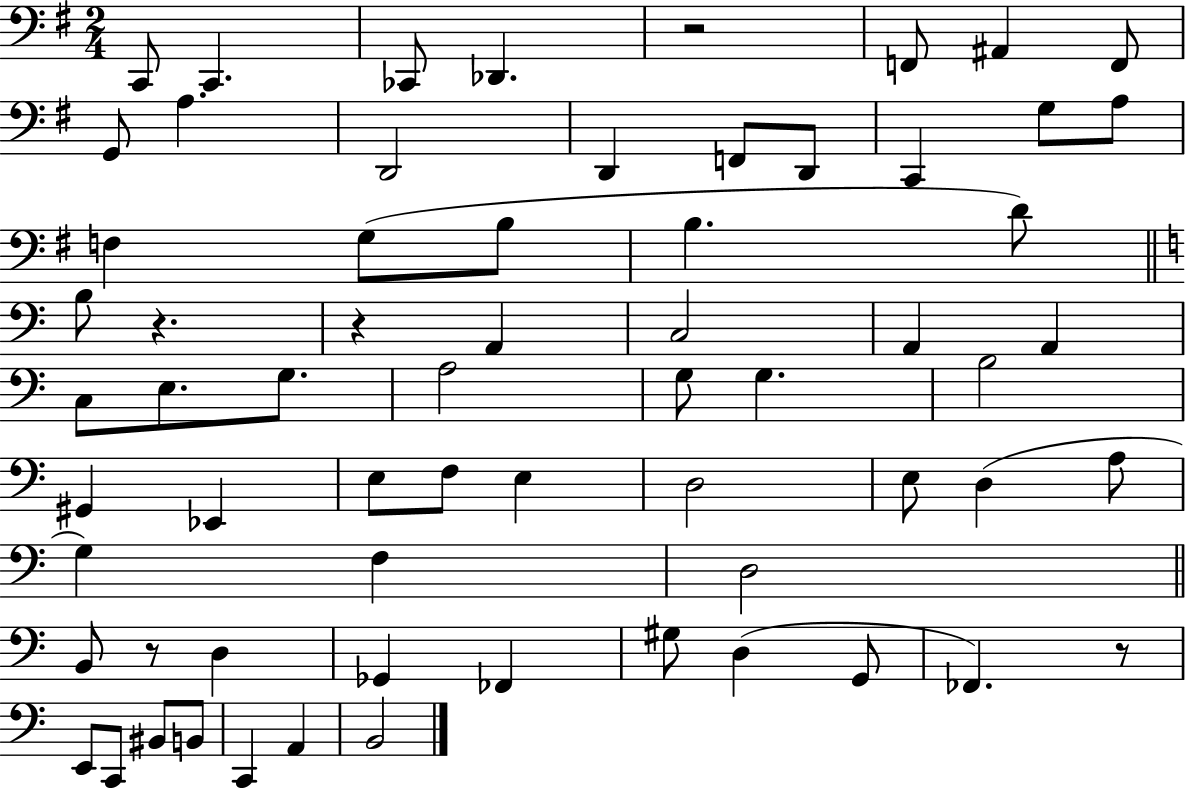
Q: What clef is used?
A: bass